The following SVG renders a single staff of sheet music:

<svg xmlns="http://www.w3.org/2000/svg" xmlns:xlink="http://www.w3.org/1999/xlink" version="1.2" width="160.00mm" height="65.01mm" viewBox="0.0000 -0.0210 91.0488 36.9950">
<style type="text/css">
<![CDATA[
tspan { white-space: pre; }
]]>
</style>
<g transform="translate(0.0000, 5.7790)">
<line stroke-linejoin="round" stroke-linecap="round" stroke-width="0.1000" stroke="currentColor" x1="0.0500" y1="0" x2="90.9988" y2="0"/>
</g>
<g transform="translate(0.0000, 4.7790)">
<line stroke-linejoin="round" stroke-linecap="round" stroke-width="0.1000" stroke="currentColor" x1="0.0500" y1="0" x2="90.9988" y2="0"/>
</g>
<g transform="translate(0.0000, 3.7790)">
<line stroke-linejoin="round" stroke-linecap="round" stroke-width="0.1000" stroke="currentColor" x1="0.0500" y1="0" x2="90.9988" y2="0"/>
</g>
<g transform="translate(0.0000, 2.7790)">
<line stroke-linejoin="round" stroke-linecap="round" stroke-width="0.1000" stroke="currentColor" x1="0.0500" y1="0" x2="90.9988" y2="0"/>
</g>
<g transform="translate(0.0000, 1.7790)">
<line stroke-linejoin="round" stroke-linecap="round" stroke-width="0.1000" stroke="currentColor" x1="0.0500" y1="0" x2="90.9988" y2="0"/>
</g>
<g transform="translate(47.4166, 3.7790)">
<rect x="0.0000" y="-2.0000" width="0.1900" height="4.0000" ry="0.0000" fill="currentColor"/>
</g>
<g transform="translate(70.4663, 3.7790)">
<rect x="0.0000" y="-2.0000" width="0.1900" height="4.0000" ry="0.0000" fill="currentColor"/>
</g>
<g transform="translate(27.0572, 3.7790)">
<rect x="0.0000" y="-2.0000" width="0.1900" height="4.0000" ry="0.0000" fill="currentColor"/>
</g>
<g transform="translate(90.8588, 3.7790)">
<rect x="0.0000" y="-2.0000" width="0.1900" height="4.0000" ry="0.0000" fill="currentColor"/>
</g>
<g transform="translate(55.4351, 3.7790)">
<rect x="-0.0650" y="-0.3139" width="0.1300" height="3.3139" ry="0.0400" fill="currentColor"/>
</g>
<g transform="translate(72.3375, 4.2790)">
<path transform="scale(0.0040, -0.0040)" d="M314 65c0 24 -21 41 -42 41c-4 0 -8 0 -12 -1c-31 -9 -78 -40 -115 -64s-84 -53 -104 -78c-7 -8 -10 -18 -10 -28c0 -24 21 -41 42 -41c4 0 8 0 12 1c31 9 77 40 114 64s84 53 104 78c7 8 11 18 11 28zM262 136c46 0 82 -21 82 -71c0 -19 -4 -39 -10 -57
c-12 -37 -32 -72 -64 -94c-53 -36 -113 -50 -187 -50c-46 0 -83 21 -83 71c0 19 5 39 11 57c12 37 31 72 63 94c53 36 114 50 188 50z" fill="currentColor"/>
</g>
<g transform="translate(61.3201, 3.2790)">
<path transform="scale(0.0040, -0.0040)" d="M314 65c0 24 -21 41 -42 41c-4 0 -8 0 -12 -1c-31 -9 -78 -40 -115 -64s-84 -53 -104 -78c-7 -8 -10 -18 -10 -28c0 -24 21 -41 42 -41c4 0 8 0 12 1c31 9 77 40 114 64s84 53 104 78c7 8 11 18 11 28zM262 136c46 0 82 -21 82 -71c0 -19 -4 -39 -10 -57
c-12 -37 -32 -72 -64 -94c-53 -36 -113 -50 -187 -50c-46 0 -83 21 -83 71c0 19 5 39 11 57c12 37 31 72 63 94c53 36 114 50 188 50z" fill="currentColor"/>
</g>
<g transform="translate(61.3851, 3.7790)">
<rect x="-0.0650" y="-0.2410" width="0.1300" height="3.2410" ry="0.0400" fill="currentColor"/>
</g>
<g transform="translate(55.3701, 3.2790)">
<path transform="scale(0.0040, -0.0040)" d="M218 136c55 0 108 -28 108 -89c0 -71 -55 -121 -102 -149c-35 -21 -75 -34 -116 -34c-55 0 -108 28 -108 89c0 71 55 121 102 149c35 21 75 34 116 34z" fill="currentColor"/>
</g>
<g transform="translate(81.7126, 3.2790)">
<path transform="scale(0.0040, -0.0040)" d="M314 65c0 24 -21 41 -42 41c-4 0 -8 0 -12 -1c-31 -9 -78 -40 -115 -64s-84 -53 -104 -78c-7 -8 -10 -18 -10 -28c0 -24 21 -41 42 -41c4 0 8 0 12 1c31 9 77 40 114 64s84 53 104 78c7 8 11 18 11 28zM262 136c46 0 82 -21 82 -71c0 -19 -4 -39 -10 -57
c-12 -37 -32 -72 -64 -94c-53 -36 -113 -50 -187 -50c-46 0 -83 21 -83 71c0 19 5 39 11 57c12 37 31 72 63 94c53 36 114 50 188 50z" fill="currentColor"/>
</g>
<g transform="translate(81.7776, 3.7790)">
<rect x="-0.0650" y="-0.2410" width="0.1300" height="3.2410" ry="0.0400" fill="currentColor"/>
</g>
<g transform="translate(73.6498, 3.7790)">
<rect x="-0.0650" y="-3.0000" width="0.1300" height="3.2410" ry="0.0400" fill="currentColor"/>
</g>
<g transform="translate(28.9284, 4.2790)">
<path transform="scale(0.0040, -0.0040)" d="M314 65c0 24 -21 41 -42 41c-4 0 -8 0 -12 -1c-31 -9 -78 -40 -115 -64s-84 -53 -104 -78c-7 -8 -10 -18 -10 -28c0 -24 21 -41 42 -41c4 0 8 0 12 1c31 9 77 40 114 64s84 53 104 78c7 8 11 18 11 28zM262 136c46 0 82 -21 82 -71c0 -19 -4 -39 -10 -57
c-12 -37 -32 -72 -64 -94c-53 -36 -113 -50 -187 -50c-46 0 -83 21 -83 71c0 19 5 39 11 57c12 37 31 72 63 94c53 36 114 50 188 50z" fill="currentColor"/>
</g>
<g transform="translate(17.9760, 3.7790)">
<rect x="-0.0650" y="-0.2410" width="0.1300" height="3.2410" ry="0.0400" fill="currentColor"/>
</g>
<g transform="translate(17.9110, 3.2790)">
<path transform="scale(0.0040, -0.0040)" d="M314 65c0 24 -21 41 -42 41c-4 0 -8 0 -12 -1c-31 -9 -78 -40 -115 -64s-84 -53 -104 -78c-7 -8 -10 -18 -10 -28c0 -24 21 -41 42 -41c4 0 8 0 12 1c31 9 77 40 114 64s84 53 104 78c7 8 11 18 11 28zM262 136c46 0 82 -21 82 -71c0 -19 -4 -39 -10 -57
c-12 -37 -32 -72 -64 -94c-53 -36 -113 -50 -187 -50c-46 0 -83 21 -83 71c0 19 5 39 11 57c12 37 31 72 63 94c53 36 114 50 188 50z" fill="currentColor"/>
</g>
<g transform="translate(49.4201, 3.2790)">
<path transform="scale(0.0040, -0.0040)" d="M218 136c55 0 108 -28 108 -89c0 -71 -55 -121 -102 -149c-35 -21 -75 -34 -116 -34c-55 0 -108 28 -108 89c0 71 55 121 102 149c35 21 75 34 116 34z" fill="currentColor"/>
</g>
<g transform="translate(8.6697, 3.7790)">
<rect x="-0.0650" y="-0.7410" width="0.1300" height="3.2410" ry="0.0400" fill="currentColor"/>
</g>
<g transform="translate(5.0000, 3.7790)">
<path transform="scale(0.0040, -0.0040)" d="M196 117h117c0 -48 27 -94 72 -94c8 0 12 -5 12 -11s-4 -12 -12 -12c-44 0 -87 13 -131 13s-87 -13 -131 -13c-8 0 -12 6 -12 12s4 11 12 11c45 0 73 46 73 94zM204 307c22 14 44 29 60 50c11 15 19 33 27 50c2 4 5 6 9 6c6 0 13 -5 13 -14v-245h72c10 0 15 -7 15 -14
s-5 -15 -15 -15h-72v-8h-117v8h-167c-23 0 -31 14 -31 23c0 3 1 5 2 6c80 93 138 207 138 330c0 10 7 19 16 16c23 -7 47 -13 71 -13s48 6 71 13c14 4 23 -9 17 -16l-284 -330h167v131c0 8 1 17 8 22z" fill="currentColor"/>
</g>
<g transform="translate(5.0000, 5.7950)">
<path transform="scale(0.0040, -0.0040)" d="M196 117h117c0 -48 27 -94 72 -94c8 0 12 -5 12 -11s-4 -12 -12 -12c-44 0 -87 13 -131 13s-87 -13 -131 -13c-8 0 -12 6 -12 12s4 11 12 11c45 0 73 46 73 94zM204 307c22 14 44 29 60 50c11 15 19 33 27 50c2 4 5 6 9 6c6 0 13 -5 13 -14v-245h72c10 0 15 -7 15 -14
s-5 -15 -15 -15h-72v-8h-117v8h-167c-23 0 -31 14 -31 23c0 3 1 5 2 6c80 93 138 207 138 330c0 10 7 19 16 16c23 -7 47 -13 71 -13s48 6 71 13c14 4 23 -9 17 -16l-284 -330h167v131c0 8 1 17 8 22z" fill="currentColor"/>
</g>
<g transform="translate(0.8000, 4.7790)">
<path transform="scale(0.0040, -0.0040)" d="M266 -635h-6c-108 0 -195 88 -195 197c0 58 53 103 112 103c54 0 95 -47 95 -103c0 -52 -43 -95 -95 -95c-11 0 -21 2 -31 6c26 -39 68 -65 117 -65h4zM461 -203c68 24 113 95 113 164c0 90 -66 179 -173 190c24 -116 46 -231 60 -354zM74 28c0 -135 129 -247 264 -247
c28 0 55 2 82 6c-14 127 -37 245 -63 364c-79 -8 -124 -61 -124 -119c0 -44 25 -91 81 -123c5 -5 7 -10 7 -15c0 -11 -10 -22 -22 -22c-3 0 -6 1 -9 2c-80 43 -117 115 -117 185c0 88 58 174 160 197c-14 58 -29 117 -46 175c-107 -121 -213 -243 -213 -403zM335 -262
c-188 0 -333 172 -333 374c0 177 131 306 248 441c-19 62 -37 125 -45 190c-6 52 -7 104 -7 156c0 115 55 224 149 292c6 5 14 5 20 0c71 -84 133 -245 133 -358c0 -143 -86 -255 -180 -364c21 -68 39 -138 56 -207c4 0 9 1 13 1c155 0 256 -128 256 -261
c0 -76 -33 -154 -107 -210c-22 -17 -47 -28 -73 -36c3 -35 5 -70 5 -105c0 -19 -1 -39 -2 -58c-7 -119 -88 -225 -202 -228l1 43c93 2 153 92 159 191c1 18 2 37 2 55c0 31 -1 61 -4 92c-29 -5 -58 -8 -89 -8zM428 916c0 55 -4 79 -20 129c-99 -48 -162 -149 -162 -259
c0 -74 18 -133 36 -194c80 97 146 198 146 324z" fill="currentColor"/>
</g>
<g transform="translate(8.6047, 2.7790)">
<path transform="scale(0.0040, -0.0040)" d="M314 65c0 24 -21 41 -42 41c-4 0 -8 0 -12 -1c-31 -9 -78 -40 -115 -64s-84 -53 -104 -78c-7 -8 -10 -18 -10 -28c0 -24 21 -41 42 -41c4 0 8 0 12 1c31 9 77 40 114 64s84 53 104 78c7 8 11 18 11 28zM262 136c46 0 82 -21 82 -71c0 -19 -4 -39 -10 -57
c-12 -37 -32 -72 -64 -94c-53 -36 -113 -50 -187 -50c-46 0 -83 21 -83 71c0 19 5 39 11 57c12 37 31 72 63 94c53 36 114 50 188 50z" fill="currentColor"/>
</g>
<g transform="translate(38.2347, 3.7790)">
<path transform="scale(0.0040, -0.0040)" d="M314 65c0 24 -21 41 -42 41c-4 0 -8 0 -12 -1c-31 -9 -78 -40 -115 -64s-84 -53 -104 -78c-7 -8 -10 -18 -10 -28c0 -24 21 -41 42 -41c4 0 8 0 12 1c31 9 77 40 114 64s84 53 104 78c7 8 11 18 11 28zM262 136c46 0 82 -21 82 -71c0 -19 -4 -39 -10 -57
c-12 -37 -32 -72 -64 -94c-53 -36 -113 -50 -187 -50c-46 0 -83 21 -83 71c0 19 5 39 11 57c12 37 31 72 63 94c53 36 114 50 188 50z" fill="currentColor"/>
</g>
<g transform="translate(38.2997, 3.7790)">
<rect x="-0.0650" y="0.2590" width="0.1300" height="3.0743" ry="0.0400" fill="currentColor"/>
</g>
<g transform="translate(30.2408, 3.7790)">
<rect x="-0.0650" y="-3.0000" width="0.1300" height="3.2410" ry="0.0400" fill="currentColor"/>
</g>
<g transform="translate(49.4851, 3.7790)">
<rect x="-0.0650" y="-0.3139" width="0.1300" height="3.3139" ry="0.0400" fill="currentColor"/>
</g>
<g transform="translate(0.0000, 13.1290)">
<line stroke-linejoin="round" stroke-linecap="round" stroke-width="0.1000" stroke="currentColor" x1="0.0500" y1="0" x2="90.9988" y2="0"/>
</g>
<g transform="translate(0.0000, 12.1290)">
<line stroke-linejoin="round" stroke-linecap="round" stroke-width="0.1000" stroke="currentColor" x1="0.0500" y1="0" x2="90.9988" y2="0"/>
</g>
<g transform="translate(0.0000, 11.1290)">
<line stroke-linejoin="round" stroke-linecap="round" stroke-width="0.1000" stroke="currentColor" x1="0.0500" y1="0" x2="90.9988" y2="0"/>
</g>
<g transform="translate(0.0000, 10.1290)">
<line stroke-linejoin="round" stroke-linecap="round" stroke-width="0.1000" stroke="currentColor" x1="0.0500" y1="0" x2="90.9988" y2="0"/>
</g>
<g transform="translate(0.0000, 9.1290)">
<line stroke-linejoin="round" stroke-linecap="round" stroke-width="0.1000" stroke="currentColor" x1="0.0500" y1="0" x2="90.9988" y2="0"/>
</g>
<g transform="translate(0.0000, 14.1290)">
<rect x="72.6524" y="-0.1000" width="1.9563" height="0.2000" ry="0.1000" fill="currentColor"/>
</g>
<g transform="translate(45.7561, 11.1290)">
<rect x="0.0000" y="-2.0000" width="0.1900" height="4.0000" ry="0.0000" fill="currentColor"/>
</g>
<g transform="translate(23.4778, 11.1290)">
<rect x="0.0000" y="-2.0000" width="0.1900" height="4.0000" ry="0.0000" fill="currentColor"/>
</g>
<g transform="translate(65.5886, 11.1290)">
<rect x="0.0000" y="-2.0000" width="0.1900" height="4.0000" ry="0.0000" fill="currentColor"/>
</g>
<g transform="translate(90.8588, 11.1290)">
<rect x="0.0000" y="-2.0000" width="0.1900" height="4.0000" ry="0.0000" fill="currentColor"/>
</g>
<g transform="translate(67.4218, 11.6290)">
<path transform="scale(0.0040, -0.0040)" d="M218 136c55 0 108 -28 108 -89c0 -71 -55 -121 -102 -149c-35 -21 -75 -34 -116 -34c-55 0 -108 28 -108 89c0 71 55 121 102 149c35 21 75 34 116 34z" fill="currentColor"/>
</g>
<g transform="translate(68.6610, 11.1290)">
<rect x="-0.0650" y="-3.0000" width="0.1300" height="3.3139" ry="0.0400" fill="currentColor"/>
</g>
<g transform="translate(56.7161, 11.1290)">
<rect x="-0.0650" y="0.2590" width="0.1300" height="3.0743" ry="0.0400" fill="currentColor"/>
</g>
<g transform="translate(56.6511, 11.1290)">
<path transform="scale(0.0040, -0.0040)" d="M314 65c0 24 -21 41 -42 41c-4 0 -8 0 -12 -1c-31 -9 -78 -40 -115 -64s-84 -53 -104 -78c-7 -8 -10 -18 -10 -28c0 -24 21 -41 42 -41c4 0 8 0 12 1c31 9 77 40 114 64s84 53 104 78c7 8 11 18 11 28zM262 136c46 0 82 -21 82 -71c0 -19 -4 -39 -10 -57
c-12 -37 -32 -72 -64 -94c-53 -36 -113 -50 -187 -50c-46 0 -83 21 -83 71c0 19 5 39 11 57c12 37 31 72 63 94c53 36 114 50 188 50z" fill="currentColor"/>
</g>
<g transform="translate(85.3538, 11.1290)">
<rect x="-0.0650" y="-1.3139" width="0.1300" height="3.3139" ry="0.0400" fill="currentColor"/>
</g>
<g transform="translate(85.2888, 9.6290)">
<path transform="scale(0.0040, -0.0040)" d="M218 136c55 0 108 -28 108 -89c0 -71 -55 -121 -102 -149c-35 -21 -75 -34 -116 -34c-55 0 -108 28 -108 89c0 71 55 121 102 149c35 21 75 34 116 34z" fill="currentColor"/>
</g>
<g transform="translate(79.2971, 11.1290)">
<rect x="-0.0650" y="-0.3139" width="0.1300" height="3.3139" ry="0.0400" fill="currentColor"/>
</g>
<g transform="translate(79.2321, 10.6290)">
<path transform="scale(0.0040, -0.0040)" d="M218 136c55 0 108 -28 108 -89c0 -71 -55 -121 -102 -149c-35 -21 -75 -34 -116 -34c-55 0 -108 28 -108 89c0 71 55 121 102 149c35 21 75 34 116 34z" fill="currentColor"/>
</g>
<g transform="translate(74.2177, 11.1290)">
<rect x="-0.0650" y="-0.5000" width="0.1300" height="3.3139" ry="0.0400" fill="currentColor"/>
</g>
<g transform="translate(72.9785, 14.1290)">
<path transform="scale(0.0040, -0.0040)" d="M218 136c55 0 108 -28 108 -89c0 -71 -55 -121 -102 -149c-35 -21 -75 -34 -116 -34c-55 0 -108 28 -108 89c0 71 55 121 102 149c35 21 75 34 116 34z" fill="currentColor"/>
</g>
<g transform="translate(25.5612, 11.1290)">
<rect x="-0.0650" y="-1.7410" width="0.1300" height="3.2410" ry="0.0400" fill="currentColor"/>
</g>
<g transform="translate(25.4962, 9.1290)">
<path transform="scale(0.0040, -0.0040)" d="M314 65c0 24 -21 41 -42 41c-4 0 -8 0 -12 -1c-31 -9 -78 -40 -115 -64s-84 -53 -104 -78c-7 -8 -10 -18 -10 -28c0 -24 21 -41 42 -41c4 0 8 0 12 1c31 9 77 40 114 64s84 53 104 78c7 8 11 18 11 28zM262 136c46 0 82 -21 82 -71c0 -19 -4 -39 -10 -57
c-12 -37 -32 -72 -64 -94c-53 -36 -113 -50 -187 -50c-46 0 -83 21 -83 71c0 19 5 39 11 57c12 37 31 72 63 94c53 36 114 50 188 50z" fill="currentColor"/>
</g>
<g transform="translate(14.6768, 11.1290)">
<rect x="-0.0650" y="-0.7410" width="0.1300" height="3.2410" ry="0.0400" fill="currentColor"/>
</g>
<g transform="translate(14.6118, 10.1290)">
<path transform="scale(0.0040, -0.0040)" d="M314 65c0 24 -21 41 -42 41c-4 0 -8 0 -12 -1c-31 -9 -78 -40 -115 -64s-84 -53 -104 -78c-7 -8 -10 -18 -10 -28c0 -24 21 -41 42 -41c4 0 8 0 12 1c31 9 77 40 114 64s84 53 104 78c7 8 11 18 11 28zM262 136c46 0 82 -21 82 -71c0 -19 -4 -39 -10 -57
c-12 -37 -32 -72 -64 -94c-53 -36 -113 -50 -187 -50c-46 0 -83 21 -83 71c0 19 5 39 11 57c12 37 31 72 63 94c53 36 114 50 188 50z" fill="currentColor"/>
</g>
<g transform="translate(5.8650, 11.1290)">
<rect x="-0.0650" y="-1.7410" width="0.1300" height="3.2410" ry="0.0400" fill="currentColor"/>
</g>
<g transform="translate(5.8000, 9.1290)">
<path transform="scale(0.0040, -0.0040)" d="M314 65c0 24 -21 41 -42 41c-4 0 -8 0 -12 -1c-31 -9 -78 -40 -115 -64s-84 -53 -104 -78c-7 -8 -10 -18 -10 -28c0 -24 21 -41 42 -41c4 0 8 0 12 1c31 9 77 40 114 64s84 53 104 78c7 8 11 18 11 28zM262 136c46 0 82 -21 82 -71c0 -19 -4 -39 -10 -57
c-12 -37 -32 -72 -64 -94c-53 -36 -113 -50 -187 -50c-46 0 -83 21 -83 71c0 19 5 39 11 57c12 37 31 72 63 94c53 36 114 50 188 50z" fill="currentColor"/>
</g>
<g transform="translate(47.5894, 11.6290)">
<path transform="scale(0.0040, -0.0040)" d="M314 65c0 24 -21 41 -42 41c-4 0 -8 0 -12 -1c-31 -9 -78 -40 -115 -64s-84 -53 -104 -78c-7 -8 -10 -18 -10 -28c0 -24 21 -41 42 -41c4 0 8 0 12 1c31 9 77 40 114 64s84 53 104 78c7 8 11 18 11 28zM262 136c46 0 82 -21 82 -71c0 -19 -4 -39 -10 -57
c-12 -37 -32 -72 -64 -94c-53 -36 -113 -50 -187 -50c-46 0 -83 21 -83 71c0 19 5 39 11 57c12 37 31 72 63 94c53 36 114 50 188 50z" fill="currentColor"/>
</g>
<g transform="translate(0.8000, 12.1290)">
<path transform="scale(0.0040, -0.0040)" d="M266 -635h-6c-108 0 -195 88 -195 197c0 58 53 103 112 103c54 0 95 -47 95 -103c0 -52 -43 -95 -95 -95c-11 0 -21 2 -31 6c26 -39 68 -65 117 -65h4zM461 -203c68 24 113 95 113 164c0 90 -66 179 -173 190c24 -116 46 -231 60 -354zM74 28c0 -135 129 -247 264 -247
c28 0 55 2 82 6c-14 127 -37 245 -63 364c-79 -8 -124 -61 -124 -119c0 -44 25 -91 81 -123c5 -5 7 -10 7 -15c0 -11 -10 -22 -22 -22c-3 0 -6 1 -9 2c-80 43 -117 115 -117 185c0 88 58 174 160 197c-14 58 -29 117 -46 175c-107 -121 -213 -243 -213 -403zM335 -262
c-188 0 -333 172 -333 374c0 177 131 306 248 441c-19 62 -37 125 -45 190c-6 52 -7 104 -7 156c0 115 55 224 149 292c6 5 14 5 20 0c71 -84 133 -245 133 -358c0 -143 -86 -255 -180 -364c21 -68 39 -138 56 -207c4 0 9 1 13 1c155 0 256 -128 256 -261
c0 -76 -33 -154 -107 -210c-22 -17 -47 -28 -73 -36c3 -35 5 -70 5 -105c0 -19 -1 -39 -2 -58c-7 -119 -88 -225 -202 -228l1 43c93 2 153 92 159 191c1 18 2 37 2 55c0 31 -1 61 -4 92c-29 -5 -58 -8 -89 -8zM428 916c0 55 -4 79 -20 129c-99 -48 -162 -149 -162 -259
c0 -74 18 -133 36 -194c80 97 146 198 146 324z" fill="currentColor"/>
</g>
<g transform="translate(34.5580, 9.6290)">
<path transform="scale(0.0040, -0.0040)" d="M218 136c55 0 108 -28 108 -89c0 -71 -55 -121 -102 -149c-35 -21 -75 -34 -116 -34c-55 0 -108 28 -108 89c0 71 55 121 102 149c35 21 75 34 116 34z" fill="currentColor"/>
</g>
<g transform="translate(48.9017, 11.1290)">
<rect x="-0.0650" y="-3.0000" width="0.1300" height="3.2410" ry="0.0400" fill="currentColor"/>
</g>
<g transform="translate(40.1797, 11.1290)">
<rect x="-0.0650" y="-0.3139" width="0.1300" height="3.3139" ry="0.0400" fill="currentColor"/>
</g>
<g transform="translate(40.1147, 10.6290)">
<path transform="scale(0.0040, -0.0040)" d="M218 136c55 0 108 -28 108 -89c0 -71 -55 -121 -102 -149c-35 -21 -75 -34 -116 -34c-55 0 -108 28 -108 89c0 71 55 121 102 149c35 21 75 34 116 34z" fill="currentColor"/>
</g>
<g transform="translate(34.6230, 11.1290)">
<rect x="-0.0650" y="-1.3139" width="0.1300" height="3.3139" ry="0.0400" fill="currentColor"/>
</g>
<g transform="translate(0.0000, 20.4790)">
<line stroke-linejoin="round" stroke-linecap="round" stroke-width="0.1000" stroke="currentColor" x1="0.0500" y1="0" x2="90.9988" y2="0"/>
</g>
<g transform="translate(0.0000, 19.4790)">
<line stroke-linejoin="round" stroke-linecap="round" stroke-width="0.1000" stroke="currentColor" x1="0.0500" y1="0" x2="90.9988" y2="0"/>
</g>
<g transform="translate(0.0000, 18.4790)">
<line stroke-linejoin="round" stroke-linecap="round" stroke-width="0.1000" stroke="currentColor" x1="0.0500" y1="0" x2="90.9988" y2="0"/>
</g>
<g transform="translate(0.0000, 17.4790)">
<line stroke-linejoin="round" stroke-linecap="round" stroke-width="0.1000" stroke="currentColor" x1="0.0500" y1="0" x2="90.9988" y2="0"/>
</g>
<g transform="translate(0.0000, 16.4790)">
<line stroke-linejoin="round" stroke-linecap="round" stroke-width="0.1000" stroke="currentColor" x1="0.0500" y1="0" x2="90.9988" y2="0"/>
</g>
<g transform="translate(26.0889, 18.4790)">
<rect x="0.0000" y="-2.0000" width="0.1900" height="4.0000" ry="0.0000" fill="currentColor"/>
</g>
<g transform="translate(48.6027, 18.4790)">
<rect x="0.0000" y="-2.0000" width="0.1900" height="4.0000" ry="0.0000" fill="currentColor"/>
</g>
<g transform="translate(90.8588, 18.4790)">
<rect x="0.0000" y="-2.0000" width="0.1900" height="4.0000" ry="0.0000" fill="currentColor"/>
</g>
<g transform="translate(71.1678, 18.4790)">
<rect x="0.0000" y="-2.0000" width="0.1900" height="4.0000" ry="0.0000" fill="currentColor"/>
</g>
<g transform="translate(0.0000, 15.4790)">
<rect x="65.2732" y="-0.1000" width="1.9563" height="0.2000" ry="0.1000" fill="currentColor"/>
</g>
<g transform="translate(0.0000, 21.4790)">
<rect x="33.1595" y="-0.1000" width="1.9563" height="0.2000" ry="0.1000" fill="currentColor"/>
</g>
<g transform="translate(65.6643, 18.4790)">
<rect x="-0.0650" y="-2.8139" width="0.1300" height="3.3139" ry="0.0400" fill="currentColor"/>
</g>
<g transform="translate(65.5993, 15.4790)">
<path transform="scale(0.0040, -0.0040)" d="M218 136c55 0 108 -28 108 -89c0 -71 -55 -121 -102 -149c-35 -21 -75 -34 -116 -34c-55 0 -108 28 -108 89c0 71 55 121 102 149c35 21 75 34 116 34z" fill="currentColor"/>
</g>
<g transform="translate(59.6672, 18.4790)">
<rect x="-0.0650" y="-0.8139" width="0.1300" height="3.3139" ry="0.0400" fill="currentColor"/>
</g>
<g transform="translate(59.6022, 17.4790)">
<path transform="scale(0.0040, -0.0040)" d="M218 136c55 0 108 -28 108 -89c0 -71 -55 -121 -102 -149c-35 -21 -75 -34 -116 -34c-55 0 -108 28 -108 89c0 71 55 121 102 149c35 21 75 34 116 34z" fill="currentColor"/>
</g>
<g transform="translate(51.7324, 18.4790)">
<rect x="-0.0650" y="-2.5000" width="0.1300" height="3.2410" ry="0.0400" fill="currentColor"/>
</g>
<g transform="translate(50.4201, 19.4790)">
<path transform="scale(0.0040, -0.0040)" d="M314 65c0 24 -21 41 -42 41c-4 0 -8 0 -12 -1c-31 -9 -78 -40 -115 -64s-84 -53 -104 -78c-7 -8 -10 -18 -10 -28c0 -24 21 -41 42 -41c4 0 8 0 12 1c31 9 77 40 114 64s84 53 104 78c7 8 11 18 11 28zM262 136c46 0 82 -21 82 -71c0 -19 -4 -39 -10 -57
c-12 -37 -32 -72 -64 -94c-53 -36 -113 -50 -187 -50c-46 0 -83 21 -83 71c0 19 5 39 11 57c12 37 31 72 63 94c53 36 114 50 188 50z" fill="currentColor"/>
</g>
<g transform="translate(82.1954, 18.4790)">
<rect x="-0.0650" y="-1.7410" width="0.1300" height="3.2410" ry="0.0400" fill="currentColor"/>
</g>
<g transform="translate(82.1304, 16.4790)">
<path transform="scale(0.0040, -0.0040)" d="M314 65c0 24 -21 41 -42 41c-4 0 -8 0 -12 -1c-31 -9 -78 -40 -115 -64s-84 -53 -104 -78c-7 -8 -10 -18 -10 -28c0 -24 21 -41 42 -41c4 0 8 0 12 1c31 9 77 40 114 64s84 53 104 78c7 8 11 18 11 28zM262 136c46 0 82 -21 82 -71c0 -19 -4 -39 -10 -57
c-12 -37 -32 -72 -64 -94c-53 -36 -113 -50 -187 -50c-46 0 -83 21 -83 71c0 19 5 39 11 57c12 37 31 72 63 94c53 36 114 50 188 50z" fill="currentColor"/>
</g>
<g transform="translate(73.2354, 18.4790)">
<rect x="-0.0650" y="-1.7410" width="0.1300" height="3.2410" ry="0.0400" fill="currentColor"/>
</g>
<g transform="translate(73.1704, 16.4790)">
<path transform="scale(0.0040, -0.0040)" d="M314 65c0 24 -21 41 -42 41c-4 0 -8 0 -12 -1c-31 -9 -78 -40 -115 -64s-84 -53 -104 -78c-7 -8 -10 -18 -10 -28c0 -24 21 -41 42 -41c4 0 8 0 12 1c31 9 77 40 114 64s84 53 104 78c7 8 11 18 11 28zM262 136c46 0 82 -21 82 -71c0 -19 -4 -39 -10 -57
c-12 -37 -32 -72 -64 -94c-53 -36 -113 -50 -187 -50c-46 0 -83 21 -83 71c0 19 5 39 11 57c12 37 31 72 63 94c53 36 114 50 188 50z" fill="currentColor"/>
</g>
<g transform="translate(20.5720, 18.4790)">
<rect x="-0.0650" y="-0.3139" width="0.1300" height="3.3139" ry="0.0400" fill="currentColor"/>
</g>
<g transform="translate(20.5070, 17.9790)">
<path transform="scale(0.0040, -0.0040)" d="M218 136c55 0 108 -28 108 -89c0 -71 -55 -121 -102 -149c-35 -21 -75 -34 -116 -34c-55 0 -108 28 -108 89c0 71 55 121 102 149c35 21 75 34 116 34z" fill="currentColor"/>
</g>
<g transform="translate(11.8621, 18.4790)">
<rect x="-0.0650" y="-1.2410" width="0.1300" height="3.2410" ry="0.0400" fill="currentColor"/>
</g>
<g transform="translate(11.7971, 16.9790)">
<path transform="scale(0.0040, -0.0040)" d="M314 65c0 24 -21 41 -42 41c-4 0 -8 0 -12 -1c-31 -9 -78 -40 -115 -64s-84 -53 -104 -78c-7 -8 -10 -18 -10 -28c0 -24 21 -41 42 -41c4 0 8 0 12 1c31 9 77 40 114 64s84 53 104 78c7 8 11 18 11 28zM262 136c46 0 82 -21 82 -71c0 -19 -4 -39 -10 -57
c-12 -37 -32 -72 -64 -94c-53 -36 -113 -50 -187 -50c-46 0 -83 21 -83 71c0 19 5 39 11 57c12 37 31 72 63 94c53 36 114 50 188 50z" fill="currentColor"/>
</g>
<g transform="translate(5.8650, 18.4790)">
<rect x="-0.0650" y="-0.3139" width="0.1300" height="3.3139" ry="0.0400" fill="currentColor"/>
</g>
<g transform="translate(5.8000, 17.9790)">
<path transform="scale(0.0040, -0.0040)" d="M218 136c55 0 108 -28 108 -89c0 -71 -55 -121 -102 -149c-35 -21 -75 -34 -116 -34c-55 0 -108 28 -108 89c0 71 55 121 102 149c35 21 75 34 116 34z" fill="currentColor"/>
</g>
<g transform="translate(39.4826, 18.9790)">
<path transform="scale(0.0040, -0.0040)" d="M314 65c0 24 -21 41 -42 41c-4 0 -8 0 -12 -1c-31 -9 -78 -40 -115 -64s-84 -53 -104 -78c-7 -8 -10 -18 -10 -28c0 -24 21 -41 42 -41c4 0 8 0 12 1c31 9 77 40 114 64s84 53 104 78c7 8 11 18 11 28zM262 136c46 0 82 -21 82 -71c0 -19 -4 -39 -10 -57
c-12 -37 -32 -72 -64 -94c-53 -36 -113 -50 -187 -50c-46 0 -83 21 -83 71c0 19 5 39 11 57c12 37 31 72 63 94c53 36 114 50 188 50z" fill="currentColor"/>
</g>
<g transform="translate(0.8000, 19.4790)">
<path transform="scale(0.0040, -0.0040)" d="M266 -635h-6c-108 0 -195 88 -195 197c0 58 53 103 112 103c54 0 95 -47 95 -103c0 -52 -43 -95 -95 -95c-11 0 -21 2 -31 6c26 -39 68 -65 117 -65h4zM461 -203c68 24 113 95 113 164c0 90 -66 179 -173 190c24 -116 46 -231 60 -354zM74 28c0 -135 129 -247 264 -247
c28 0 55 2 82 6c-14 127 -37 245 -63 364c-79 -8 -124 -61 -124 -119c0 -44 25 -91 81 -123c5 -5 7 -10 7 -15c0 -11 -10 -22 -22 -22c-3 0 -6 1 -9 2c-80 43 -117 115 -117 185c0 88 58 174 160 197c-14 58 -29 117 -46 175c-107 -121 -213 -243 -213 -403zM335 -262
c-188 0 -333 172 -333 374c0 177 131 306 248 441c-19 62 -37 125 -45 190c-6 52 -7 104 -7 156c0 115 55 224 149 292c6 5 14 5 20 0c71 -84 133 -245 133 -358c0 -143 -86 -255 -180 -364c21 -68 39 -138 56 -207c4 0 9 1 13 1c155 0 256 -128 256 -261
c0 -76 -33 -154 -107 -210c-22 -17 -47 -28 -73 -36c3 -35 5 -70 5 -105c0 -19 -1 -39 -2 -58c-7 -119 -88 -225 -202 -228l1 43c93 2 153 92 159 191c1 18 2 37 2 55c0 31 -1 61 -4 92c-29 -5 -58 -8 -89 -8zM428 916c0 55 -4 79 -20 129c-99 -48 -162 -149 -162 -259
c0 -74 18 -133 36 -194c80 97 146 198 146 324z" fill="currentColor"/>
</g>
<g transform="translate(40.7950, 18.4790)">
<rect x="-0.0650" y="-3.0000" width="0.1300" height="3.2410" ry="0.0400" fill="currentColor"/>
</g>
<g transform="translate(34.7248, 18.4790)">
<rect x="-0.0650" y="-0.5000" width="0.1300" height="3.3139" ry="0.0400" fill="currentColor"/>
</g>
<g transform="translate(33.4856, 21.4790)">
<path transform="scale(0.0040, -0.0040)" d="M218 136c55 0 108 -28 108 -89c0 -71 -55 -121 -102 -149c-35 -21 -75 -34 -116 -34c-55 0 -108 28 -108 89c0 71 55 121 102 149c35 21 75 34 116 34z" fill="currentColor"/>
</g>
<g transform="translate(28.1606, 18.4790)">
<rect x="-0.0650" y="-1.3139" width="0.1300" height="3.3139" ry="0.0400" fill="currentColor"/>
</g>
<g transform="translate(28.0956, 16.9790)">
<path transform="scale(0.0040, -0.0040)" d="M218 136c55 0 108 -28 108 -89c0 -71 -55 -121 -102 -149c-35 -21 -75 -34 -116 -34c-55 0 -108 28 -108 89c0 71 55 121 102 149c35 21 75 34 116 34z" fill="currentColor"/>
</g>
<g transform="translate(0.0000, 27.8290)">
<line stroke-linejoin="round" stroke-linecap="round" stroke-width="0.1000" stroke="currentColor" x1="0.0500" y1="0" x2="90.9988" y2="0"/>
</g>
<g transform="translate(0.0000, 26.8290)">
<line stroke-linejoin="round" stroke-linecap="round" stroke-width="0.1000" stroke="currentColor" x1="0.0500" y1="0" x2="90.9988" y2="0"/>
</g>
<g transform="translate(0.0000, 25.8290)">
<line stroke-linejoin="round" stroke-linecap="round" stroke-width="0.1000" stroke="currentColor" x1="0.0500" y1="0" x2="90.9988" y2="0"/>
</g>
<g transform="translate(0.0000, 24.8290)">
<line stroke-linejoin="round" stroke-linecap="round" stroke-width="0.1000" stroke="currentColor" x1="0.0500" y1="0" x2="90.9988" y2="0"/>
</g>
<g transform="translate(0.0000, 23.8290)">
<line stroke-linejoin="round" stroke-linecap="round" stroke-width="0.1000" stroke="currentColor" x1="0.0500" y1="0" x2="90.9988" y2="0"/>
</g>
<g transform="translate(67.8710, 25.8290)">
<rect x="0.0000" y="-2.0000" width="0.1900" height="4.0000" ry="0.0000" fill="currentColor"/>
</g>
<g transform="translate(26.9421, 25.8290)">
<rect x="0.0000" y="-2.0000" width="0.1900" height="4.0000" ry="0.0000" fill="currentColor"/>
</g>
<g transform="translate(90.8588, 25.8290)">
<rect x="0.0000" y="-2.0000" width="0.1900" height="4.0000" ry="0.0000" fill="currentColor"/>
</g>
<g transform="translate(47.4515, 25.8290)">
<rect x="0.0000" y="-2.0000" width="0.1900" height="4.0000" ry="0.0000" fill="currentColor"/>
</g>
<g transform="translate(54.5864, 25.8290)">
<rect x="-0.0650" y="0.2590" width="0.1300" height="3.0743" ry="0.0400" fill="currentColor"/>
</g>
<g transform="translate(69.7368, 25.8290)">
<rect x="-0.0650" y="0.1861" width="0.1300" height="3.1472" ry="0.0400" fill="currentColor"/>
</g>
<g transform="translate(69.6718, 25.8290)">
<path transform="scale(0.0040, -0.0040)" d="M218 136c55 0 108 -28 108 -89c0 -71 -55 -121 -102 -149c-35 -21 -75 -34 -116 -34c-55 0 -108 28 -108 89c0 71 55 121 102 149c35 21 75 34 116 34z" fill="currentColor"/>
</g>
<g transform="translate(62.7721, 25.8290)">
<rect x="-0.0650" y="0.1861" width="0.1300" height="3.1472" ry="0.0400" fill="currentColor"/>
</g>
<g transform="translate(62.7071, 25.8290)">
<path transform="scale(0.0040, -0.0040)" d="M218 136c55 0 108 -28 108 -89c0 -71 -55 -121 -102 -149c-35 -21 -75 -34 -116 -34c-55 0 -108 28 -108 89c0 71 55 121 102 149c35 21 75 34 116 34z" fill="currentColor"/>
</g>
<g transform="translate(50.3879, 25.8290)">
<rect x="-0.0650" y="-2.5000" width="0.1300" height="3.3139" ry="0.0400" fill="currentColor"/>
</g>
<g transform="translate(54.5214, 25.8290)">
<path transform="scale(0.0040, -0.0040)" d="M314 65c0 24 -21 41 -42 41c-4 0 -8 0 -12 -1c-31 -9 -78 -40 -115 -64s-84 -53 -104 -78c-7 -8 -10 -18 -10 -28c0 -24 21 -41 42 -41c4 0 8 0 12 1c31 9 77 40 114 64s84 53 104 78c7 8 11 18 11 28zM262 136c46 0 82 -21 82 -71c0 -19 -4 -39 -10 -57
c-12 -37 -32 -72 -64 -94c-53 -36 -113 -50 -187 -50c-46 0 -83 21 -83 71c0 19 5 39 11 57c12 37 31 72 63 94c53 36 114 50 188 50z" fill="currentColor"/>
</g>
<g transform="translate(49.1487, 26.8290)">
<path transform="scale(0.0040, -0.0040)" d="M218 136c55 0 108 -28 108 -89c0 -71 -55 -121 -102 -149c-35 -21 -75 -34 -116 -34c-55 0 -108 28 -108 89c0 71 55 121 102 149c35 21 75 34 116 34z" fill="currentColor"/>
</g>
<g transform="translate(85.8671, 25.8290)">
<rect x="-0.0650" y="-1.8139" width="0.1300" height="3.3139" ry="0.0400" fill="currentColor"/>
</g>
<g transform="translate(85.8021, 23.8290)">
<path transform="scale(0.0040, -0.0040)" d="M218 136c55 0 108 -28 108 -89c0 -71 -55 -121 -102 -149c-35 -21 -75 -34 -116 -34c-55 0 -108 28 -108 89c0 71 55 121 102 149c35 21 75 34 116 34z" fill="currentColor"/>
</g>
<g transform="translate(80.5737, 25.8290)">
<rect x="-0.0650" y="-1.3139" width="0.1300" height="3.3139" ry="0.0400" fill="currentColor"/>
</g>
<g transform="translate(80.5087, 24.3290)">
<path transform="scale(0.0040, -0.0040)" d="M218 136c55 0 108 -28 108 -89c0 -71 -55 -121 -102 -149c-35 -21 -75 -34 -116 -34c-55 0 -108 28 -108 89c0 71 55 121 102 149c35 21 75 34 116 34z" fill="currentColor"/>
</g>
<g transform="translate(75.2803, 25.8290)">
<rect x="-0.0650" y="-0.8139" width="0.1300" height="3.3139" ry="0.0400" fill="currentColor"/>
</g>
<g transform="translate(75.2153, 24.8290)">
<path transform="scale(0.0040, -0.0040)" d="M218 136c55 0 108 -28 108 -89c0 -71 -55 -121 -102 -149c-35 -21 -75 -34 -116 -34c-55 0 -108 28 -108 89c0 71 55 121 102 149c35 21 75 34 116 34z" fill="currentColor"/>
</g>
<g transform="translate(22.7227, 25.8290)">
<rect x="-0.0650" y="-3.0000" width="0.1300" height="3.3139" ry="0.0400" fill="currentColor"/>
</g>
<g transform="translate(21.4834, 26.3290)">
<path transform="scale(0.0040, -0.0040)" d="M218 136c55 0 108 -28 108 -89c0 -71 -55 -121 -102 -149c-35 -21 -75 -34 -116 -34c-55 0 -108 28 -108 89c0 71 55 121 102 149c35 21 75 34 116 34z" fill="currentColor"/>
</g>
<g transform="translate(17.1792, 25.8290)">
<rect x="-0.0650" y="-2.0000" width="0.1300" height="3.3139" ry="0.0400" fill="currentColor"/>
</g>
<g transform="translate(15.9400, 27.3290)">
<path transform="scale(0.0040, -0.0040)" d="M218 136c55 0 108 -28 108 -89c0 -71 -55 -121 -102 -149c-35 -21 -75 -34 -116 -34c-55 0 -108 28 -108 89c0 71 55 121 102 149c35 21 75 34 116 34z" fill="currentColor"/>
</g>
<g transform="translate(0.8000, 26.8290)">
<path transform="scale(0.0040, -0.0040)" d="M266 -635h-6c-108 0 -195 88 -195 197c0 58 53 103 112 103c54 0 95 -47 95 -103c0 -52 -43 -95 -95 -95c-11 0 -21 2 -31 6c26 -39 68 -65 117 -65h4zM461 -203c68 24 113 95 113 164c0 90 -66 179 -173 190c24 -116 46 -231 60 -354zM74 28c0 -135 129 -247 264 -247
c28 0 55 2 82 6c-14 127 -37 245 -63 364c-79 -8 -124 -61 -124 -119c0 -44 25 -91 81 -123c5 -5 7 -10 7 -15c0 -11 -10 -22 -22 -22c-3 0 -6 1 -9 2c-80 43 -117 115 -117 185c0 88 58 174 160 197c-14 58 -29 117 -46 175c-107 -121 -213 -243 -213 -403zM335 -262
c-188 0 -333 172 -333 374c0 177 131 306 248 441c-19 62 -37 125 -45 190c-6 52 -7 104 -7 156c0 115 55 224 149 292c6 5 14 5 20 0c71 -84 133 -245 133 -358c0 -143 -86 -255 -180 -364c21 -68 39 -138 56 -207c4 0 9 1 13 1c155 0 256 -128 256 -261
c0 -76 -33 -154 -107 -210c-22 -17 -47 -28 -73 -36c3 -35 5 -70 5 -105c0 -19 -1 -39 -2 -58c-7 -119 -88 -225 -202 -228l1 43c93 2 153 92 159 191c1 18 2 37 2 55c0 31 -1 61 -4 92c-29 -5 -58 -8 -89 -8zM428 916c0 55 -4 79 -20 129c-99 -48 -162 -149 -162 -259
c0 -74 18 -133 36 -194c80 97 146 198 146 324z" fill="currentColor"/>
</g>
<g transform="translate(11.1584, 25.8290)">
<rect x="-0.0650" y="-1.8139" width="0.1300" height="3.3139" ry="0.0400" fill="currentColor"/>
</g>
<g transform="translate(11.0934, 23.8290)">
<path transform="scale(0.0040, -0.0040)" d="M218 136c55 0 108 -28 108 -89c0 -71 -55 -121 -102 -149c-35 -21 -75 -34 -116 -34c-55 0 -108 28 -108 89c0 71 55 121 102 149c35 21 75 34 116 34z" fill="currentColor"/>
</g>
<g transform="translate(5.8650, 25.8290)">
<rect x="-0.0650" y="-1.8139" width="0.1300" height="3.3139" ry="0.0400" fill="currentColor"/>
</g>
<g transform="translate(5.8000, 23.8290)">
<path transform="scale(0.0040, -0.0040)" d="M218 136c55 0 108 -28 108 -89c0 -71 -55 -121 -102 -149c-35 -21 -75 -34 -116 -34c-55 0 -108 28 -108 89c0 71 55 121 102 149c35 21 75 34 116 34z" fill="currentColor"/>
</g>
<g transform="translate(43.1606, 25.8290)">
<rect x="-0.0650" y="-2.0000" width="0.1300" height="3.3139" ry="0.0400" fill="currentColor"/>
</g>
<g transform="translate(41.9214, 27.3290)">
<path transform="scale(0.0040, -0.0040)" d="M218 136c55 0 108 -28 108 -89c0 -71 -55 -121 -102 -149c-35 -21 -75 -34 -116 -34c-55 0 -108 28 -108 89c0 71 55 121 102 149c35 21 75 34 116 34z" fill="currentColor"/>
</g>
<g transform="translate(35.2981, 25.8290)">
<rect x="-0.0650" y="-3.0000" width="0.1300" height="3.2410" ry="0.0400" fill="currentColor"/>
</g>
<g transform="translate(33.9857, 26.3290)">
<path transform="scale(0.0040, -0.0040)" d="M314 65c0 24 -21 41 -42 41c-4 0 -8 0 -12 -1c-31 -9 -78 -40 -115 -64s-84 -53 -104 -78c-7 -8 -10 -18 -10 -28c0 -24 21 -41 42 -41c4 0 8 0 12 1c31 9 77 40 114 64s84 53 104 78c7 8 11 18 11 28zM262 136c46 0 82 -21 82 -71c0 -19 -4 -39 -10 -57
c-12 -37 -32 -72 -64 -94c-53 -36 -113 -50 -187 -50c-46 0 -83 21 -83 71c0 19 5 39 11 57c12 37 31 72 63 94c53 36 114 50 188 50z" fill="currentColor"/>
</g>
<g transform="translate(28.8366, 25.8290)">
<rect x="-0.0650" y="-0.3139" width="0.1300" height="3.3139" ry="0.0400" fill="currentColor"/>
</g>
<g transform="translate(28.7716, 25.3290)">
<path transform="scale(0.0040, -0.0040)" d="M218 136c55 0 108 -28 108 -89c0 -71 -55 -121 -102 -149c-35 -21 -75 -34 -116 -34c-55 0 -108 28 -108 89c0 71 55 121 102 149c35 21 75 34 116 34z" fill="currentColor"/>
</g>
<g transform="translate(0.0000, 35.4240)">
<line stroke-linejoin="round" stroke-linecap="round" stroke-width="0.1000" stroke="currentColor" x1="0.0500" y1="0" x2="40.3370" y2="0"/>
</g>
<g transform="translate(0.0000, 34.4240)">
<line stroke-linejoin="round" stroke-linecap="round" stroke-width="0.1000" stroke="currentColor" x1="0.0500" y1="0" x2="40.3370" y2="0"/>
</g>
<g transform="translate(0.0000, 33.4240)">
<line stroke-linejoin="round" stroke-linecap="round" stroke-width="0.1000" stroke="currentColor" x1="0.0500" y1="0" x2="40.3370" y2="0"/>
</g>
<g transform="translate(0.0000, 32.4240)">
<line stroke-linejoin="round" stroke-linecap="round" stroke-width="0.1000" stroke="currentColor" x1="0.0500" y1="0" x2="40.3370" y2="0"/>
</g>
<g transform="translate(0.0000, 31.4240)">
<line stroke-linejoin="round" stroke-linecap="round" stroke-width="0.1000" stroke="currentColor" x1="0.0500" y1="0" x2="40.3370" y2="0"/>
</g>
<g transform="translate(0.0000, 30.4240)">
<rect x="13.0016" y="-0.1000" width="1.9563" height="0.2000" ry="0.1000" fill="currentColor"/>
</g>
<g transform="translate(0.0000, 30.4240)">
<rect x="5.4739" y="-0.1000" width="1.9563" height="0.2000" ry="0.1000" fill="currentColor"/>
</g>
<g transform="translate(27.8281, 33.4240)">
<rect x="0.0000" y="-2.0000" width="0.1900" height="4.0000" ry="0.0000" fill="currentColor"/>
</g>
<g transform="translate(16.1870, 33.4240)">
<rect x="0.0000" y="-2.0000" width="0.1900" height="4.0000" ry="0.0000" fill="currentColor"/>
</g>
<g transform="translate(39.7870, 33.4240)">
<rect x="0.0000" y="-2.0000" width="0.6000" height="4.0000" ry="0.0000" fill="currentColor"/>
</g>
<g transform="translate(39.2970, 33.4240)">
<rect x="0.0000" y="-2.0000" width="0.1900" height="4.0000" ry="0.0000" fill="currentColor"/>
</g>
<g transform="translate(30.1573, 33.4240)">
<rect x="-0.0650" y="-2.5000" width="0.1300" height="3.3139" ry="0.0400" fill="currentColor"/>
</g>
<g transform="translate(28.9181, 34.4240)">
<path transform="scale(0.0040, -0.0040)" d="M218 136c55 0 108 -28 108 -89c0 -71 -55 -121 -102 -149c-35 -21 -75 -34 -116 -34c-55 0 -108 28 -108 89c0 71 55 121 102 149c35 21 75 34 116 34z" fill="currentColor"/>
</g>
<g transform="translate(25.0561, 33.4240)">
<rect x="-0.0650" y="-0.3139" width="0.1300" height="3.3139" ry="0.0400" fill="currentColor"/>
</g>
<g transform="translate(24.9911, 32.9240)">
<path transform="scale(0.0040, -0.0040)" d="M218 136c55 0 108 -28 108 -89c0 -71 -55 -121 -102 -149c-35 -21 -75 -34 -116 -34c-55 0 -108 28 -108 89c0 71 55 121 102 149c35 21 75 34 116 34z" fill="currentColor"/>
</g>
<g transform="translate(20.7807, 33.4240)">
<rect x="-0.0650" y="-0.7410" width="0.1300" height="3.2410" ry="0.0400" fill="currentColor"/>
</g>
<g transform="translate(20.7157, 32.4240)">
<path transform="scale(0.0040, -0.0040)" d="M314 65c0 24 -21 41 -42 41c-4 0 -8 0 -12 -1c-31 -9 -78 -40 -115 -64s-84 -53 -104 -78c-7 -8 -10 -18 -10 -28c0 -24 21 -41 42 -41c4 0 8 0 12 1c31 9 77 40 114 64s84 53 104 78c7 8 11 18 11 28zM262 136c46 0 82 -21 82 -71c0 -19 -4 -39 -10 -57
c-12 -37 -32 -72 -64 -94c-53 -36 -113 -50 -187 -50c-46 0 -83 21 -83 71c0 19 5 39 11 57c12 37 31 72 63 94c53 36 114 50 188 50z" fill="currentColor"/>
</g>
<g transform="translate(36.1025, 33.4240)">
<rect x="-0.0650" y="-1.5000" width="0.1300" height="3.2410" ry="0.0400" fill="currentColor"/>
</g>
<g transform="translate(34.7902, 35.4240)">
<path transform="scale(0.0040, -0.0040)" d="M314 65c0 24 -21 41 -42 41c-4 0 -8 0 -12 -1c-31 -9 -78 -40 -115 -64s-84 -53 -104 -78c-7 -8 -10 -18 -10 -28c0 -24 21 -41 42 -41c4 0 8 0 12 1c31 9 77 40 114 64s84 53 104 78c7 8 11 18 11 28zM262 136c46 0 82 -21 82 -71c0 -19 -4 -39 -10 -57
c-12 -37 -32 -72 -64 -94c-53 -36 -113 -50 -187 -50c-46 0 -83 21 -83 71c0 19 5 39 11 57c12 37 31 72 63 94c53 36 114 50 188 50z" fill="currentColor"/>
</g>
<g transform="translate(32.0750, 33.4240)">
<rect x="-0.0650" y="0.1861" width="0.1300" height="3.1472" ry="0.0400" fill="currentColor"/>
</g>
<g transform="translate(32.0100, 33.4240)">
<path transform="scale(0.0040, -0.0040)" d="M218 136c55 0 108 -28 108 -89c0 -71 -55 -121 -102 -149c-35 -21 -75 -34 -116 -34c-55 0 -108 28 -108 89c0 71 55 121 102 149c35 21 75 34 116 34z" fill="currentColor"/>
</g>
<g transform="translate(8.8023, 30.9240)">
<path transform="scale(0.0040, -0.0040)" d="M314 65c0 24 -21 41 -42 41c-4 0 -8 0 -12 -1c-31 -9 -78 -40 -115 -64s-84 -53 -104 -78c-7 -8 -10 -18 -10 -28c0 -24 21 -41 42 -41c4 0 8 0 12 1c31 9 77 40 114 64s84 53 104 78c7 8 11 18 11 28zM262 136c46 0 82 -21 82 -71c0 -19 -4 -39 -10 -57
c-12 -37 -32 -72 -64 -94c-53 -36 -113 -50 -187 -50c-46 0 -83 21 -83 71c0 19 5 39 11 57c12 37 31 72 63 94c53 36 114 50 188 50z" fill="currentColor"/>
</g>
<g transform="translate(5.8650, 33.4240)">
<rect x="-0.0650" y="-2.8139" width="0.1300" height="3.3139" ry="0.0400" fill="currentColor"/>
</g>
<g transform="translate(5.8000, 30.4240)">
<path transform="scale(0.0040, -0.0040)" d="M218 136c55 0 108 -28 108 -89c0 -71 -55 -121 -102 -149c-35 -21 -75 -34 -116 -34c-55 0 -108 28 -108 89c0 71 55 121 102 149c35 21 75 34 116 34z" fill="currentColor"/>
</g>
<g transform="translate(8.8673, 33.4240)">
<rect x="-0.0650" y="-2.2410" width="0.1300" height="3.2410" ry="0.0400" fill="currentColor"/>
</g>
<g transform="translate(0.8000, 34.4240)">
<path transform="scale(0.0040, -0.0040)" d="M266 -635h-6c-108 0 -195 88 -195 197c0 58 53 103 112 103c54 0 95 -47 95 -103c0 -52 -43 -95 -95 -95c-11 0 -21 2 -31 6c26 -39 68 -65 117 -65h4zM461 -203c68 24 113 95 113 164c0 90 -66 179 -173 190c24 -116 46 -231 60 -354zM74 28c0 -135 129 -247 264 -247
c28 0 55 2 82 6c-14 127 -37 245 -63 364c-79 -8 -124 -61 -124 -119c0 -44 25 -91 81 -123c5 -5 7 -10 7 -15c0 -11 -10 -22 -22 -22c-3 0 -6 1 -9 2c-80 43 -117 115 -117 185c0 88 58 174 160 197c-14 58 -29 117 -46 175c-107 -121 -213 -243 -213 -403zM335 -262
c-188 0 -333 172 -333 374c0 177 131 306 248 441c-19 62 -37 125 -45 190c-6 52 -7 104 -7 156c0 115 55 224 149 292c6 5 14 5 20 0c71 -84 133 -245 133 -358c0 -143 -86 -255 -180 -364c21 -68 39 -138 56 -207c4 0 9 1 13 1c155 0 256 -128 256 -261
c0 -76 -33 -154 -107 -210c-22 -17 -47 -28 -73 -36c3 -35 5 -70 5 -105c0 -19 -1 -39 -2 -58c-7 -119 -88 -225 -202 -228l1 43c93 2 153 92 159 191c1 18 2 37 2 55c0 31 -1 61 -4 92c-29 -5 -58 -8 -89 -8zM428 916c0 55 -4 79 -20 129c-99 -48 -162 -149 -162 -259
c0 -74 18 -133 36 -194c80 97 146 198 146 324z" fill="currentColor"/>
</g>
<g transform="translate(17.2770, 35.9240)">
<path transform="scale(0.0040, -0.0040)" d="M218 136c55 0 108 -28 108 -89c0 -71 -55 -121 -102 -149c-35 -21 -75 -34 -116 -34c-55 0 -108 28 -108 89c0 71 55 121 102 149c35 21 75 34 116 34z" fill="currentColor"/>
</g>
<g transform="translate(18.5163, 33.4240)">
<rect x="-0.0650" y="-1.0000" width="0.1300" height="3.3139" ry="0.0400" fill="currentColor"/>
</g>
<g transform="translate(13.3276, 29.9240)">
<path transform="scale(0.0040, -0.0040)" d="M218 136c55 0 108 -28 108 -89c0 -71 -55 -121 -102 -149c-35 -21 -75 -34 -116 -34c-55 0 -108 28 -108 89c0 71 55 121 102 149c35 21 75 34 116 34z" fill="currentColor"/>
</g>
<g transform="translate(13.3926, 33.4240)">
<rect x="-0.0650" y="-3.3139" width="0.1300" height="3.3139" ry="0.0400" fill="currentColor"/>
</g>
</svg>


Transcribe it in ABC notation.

X:1
T:
M:4/4
L:1/8
K:C
d4 c4 | A4 B4 | c2 c2 c4 | A4 c4 |
f4 d4 | f4 e2 c2 | A4 B4 | A2 C2 c2 e2 |
c2 e4 c2 | e2 C2 A4 | G4 d2 a2 | f4 f4 |
f2 f2 F2 A2 | c2 A4 F2 | G2 B4 B2 | B2 d2 e2 f2 |
a2 g4 b2 | D2 d4 c2 | G2 B2 E4 |]